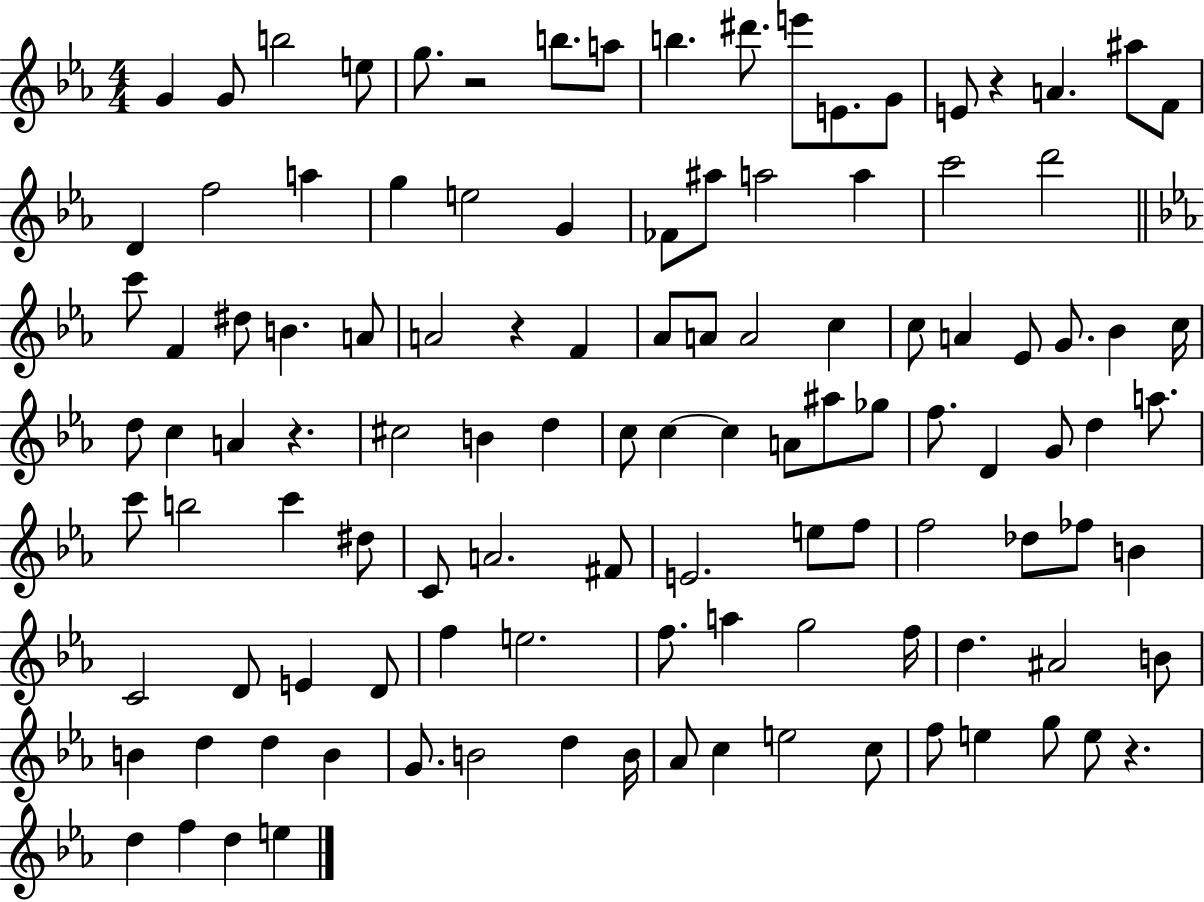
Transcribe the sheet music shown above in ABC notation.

X:1
T:
M:4/4
L:1/8
K:Eb
G2 G =b4 =e | g3/2 z4 =b3/2 =a | =b3 ^d'3/2 =e' =E3/2 G | =E z2 =A3 ^a F |
D2 f4 =a2 | g2 =e4 G2 | _F ^a =a4 =a2 | c'4 d'4 ||
K:Cm
c' F2 ^d =B3 =A | =A4 z2 F2 | A =A =A4 c2 | c =A2 E G3/2 B2 c/2 |
d c2 =A2 z3 | ^c4 =B2 d2 | c c2- c2 =A ^a _g | f3/2 D2 G d2 =a3/2 |
c' =b4 c'2 ^d | C =A6 ^F | =E6 =e f | f4 _d _f =B2 |
C4 D =E2 D | f2 =e6 | f3/2 =a2 g4 f/2 | d3 ^A4 =B |
=B2 d2 d2 =B2 | G3/2 =B4 d2 =B/2 | A c2 =e4 c | f =e2 g =e z3 |
d2 f2 d2 =e2 |]